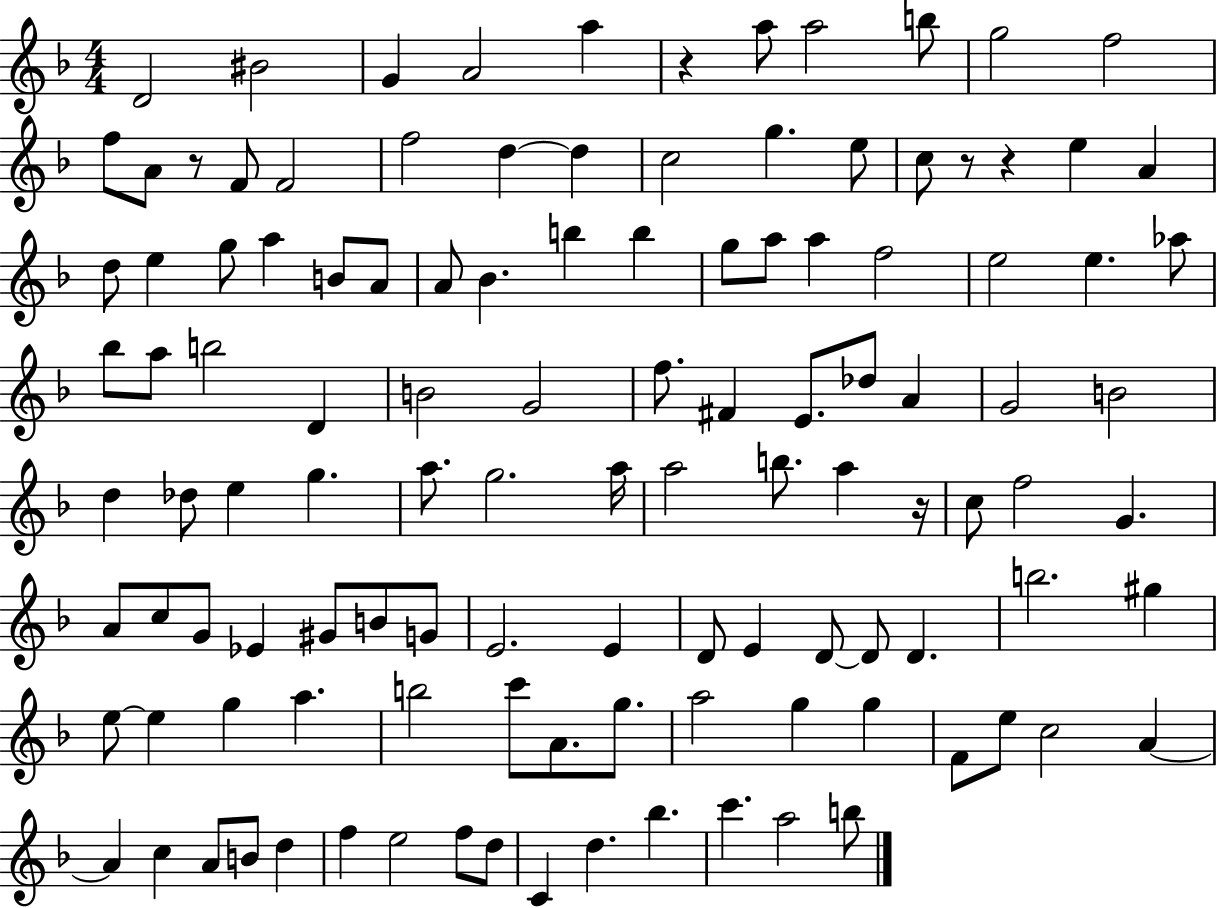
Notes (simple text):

D4/h B#4/h G4/q A4/h A5/q R/q A5/e A5/h B5/e G5/h F5/h F5/e A4/e R/e F4/e F4/h F5/h D5/q D5/q C5/h G5/q. E5/e C5/e R/e R/q E5/q A4/q D5/e E5/q G5/e A5/q B4/e A4/e A4/e Bb4/q. B5/q B5/q G5/e A5/e A5/q F5/h E5/h E5/q. Ab5/e Bb5/e A5/e B5/h D4/q B4/h G4/h F5/e. F#4/q E4/e. Db5/e A4/q G4/h B4/h D5/q Db5/e E5/q G5/q. A5/e. G5/h. A5/s A5/h B5/e. A5/q R/s C5/e F5/h G4/q. A4/e C5/e G4/e Eb4/q G#4/e B4/e G4/e E4/h. E4/q D4/e E4/q D4/e D4/e D4/q. B5/h. G#5/q E5/e E5/q G5/q A5/q. B5/h C6/e A4/e. G5/e. A5/h G5/q G5/q F4/e E5/e C5/h A4/q A4/q C5/q A4/e B4/e D5/q F5/q E5/h F5/e D5/e C4/q D5/q. Bb5/q. C6/q. A5/h B5/e